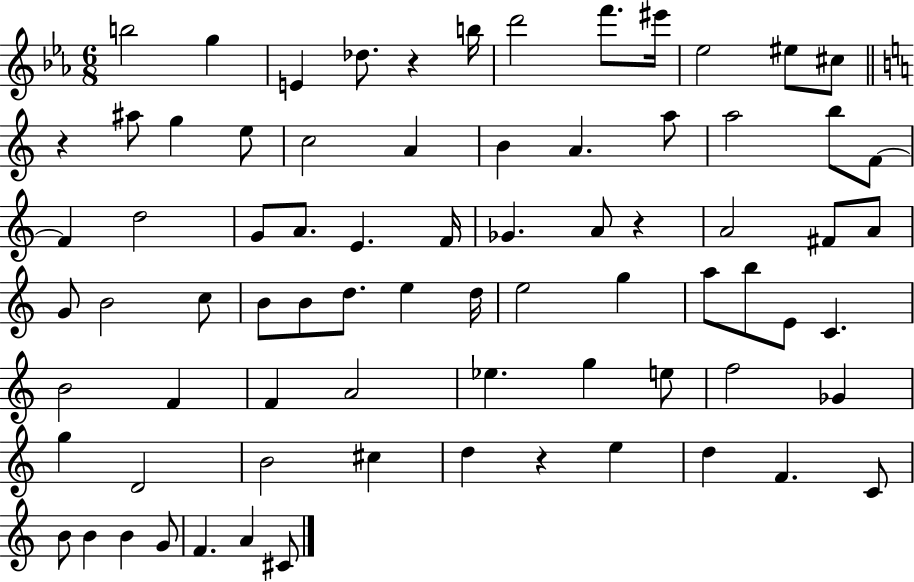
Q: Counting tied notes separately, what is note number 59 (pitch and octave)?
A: B4